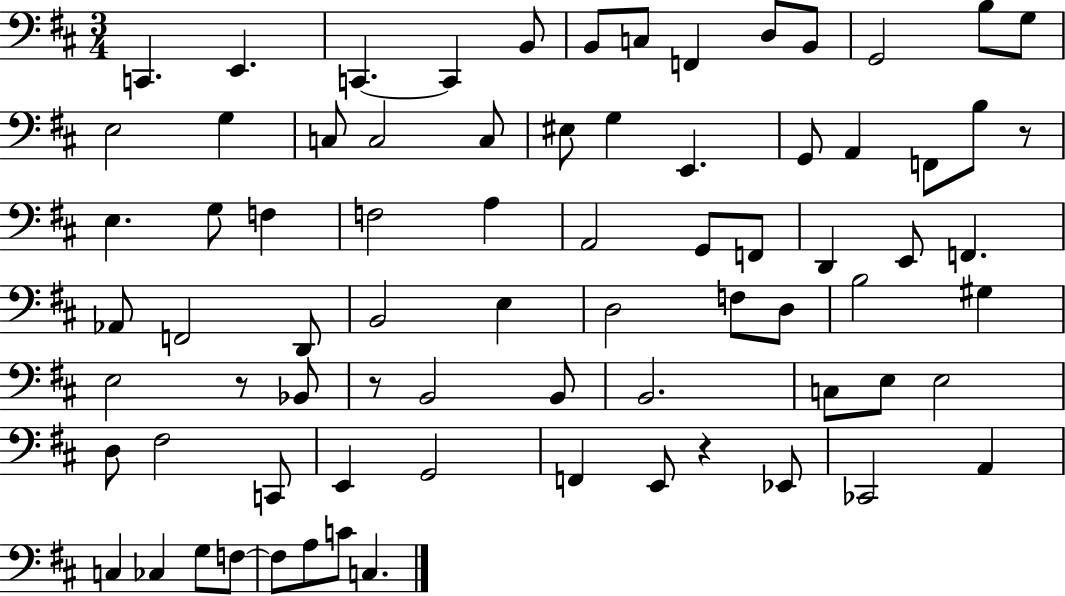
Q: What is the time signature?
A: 3/4